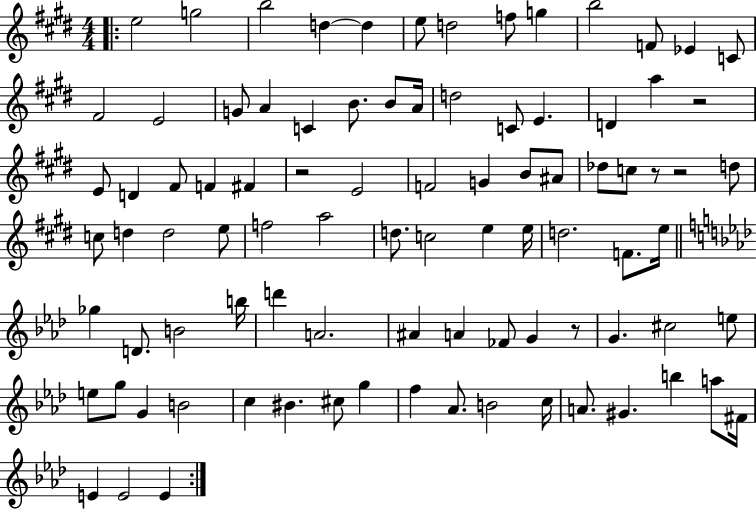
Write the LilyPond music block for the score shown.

{
  \clef treble
  \numericTimeSignature
  \time 4/4
  \key e \major
  \repeat volta 2 { \bar ".|:" e''2 g''2 | b''2 d''4~ d''4 | e''8 d''2 f''8 g''4 | b''2 f'8 ees'4 c'8 | \break fis'2 e'2 | g'8 a'4 c'4 b'8. b'8 a'16 | d''2 c'8 e'4. | d'4 a''4 r2 | \break e'8 d'4 fis'8 f'4 fis'4 | r2 e'2 | f'2 g'4 b'8 ais'8 | des''8 c''8 r8 r2 d''8 | \break c''8 d''4 d''2 e''8 | f''2 a''2 | d''8. c''2 e''4 e''16 | d''2. f'8. e''16 | \break \bar "||" \break \key aes \major ges''4 d'8. b'2 b''16 | d'''4 a'2. | ais'4 a'4 fes'8 g'4 r8 | g'4. cis''2 e''8 | \break e''8 g''8 g'4 b'2 | c''4 bis'4. cis''8 g''4 | f''4 aes'8. b'2 c''16 | a'8. gis'4. b''4 a''8 fis'16 | \break e'4 e'2 e'4 | }
}